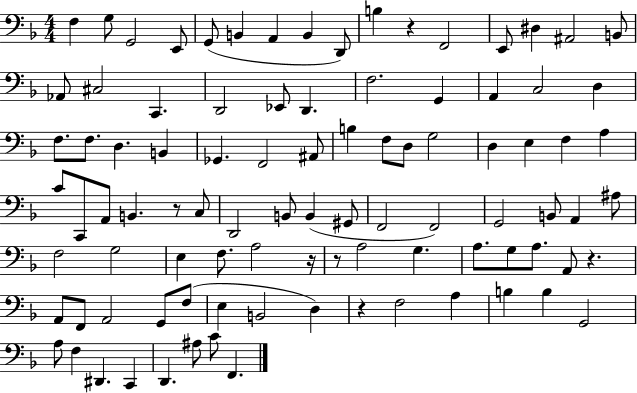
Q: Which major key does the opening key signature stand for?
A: F major